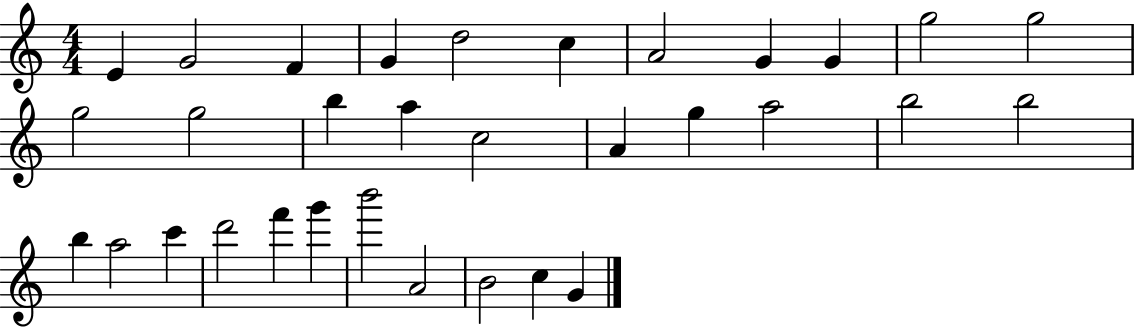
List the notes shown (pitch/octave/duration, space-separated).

E4/q G4/h F4/q G4/q D5/h C5/q A4/h G4/q G4/q G5/h G5/h G5/h G5/h B5/q A5/q C5/h A4/q G5/q A5/h B5/h B5/h B5/q A5/h C6/q D6/h F6/q G6/q B6/h A4/h B4/h C5/q G4/q